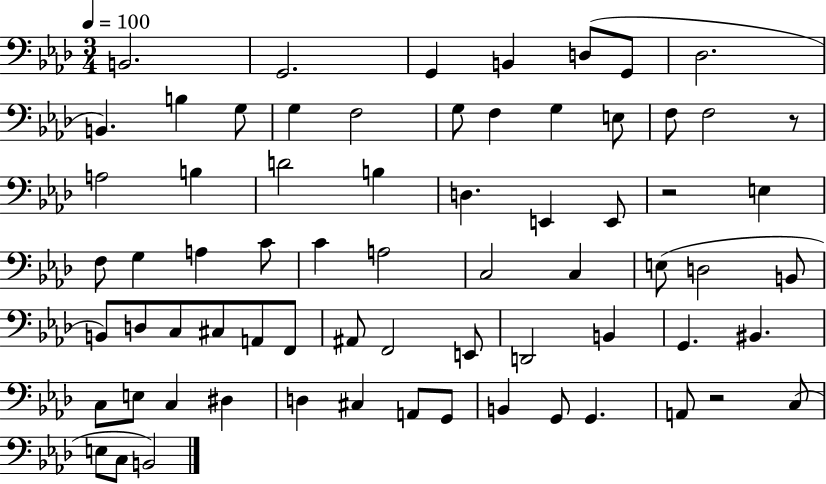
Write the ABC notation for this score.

X:1
T:
M:3/4
L:1/8
Q:1/4=100
K:Ab clef=bass
=B,,6 | G,,6 | G,,2 =B,,2 (=D, G,, | D,6 |
=B,,3) =B,2 G, | G,2 F,4 | G, F,2 G,2 =E, | F, F,4 z |
=A,4 =B,2 | =D4 =B,2 | =D,3 =E,,2 =E,, | z4 =E,2 |
F, G,2 =A,2 C | C2 =A,4 | C,4 C,2 | (=E, =D,4 =B,, |
=B,,) =D, C, ^C, =A,, F,, | ^A,, F,,4 =E,, | =D,,4 =B,,2 | G,,3 ^B,,3 |
C, =E, C,2 ^D,2 | =D,2 ^C,2 =A,, G,, | =B,,2 G,, G,,3 | =A,, z4 (C, |
=E, C, =B,,4) |]